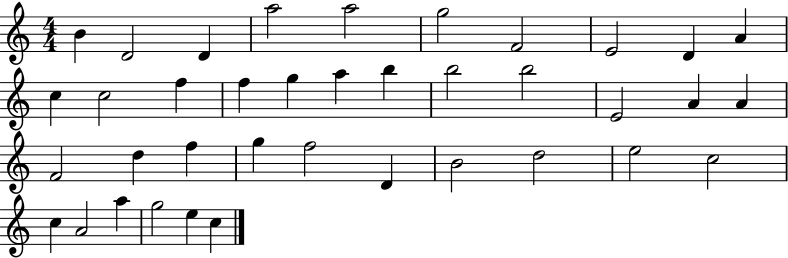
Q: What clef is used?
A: treble